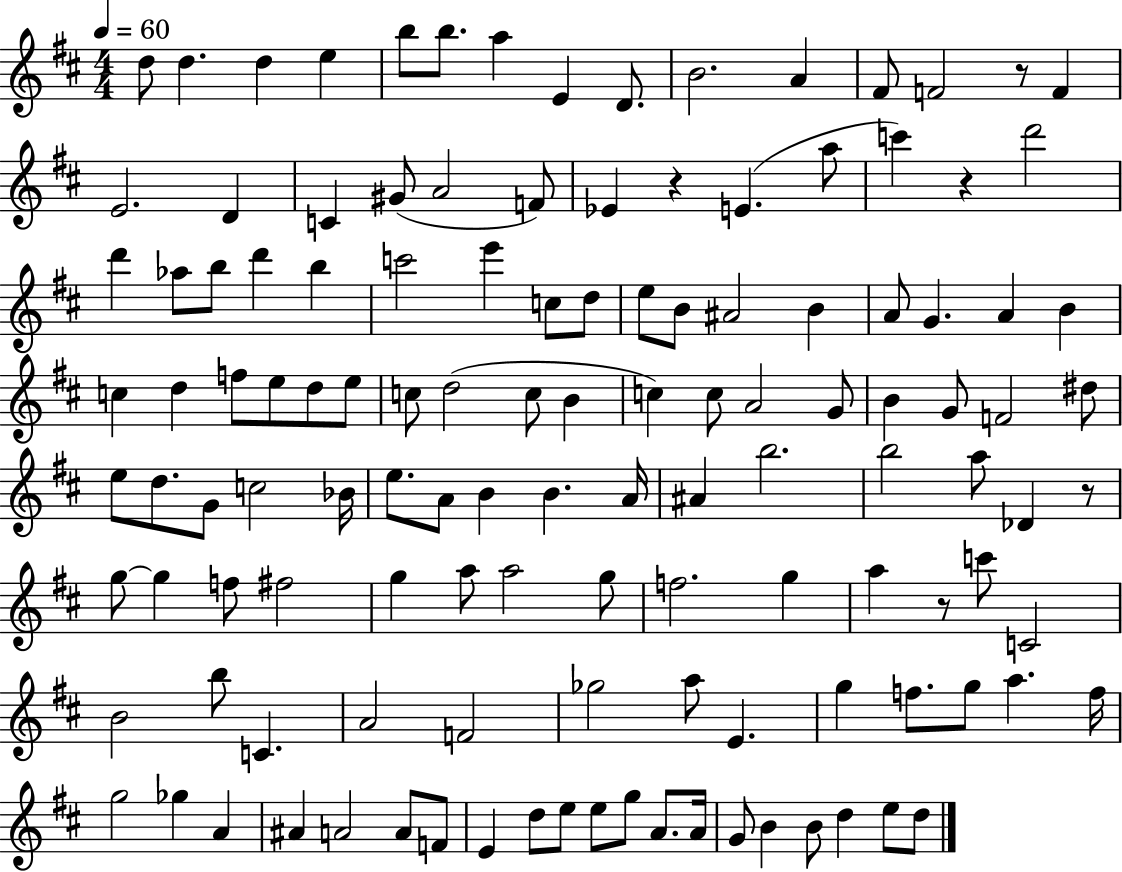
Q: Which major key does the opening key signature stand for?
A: D major